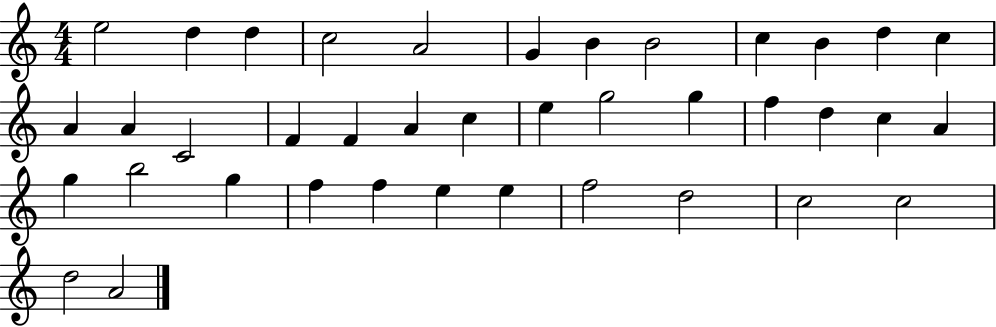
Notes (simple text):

E5/h D5/q D5/q C5/h A4/h G4/q B4/q B4/h C5/q B4/q D5/q C5/q A4/q A4/q C4/h F4/q F4/q A4/q C5/q E5/q G5/h G5/q F5/q D5/q C5/q A4/q G5/q B5/h G5/q F5/q F5/q E5/q E5/q F5/h D5/h C5/h C5/h D5/h A4/h